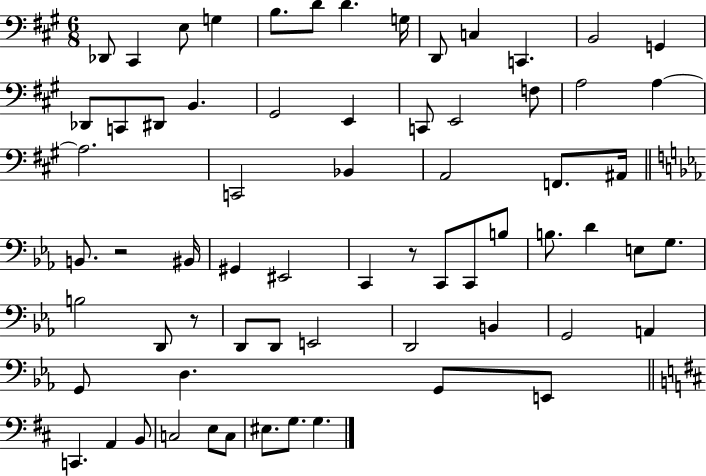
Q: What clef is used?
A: bass